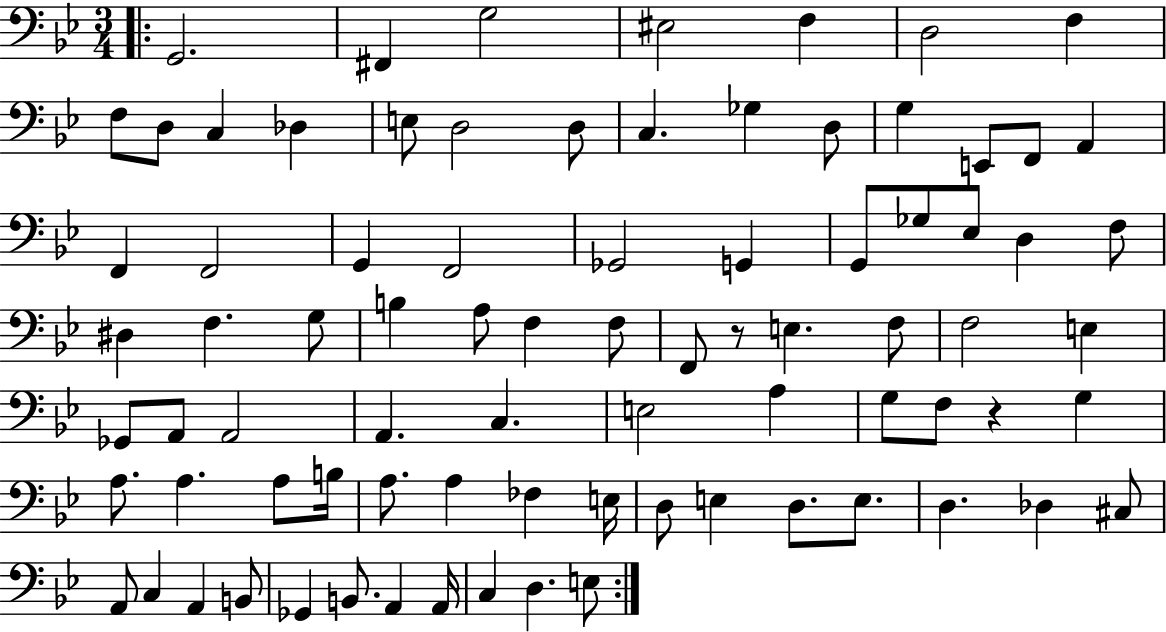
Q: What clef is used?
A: bass